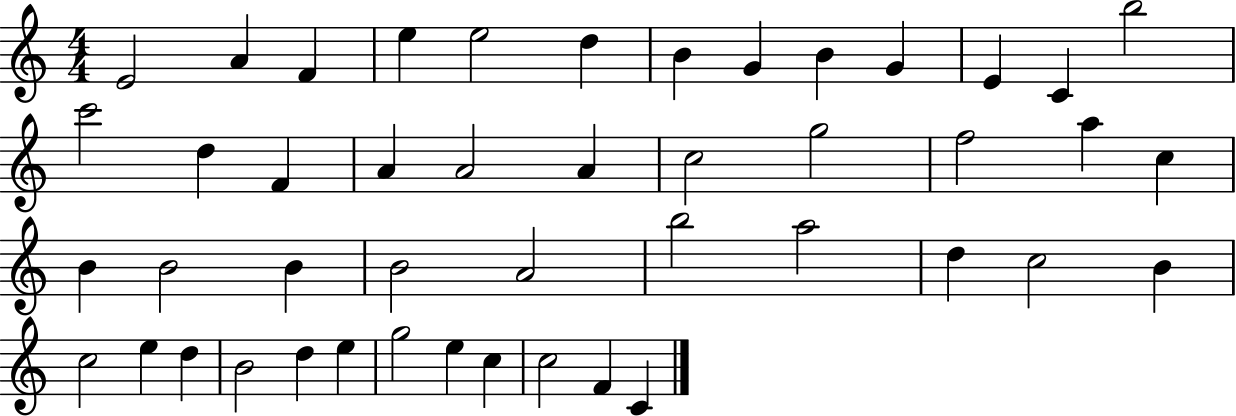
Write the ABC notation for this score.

X:1
T:
M:4/4
L:1/8
K:C
E4 A2 F2 | e2 e4 d2 | B2 G2 B2 G2 | E2 C2 b4 |
c'4 d2 F2 | A2 A4 A2 | c4 g4 | f4 a2 c2 |
B2 B4 B2 | B4 A4 | b4 a4 | d2 c4 B2 |
c4 e2 d2 | B4 d2 e2 | g4 e2 c2 | c4 F2 C2 |]